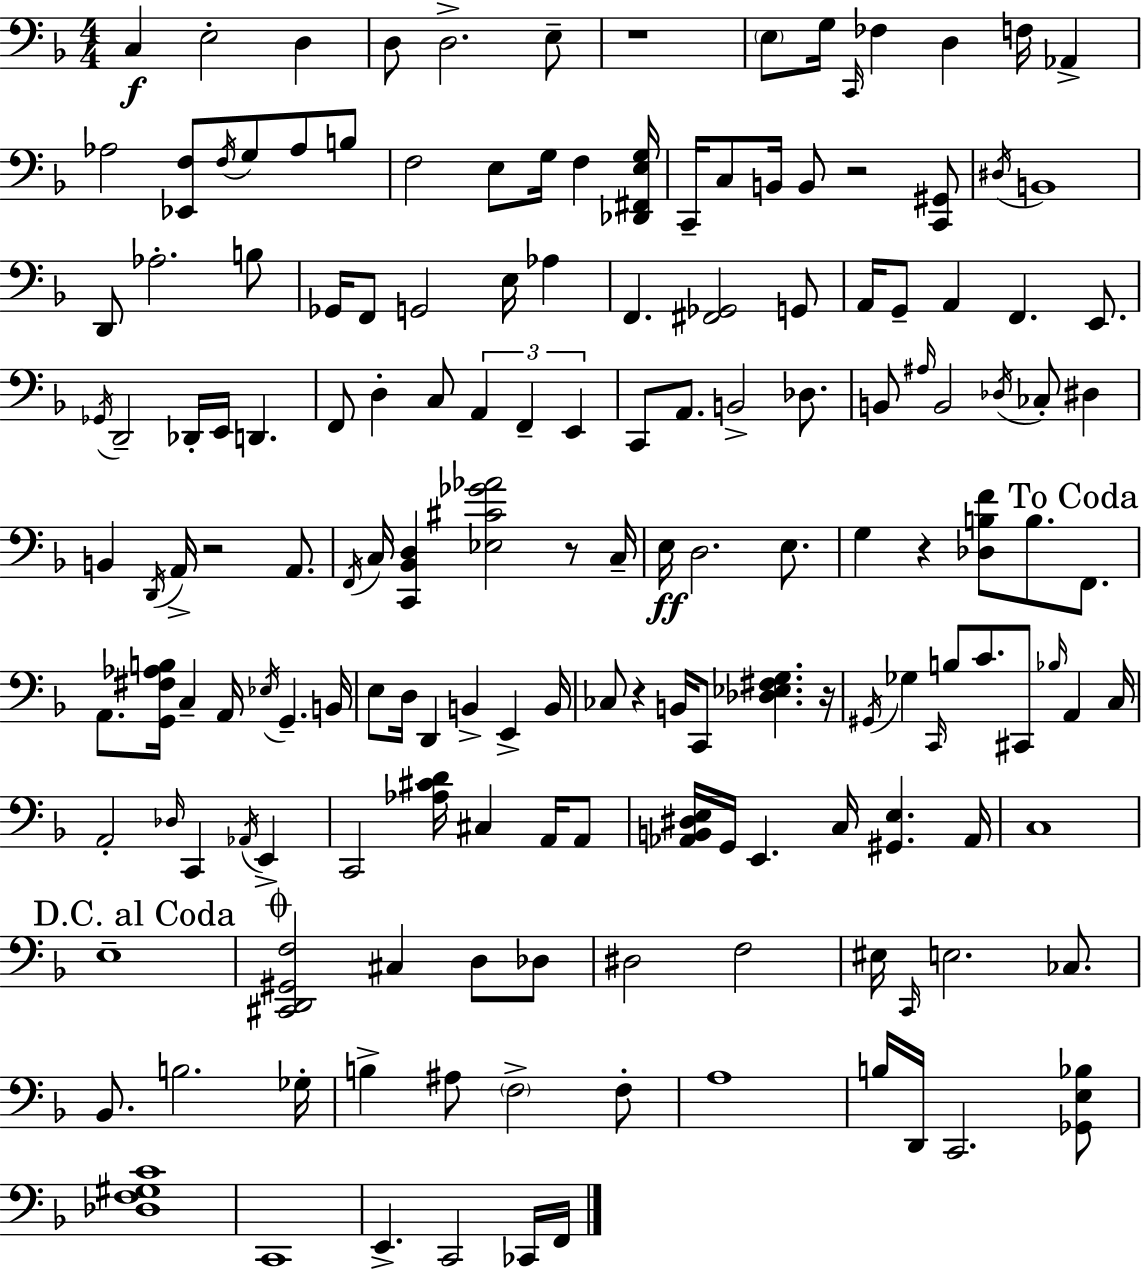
C3/q E3/h D3/q D3/e D3/h. E3/e R/w E3/e G3/s {C2/s} Fb3/q D3/q F3/s Ab2/q Ab3/h [Eb2,F3]/e {F3/s} G3/e Ab3/e B3/e F3/h E3/e G3/s F3/q [Db2,F#2,E3,G3]/s C2/s C3/e B2/s B2/e R/h [C2,G#2]/e {D#3/s} B2/w D2/e Ab3/h. B3/e Gb2/s F2/e G2/h E3/s Ab3/q F2/q. [F#2,Gb2]/h G2/e A2/s G2/e A2/q F2/q. E2/e. {Gb2/s} D2/h Db2/s E2/s D2/q. F2/e D3/q C3/e 3(A2/q F2/q E2/q) C2/e A2/e. B2/h Db3/e. B2/e {A#3/s} B2/h {Db3/s} Cb3/e D#3/q B2/q {D2/s} A2/s R/h A2/e. {F2/s} C3/s [C2,Bb2,D3]/q [Eb3,C#4,Gb4,Ab4]/h R/e C3/s E3/s D3/h. E3/e. G3/q R/q [Db3,B3,F4]/e B3/e. F2/e. A2/e. [G2,F#3,Ab3,B3]/s C3/q A2/s {Eb3/s} G2/q. B2/s E3/e D3/s D2/q B2/q E2/q B2/s Cb3/e R/q B2/s C2/e [Db3,Eb3,F#3,G3]/q. R/s {G#2/s} Gb3/q {C2/s} B3/e C4/e. C#2/e {Bb3/s} A2/q C3/s A2/h {Db3/s} C2/q {Ab2/s} E2/q C2/h [Ab3,C#4,D4]/s C#3/q A2/s A2/e [Ab2,B2,D#3,E3]/s G2/s E2/q. C3/s [G#2,E3]/q. Ab2/s C3/w E3/w [C#2,D2,G#2,F3]/h C#3/q D3/e Db3/e D#3/h F3/h E#3/s {C2/s} E3/h. Cb3/e. Bb2/e. B3/h. Gb3/s B3/q A#3/e F3/h F3/e A3/w B3/s D2/s C2/h. [Gb2,E3,Bb3]/e [Db3,F3,G#3,C4]/w C2/w E2/q. C2/h Cb2/s F2/s